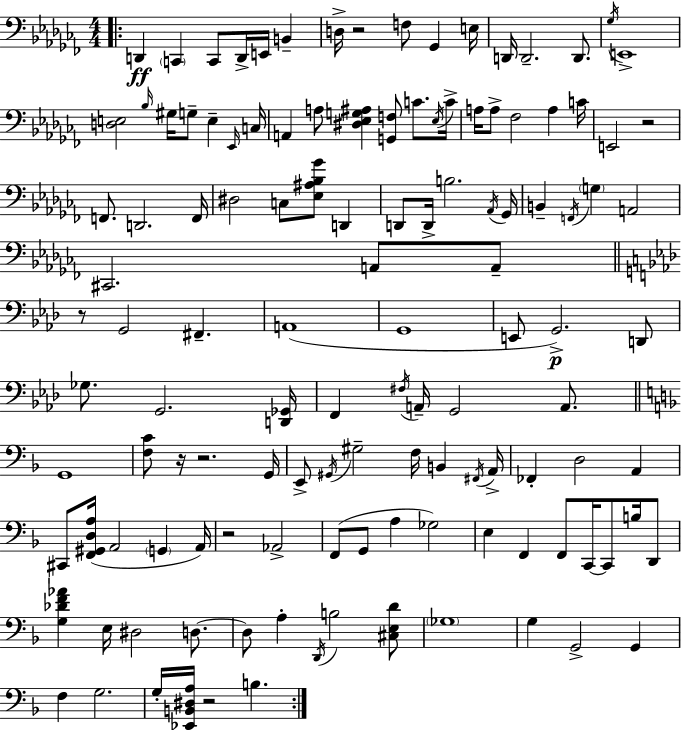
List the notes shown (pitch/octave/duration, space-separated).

D2/q C2/q C2/e D2/s E2/s B2/q D3/s R/h F3/e Gb2/q E3/s D2/s D2/h. D2/e. {Gb3/s} E2/w [D3,E3]/h {Bb3/s} G#3/s G3/e E3/q {Eb2/s} C3/s A2/q A3/e [D#3,Eb3,G3,A#3]/q [G2,F3]/e C4/e. {Eb3/s} C4/s A3/s A3/e Fb3/h A3/q C4/s E2/h R/h F2/e. D2/h. F2/s D#3/h C3/e [Eb3,A#3,Bb3,Gb4]/e D2/q D2/e D2/s B3/h. {Ab2/s} Gb2/s B2/q {F2/s} G3/q A2/h C#2/h. A2/e A2/e R/e G2/h F#2/q. A2/w G2/w E2/e G2/h. D2/e Gb3/e. G2/h. [D2,Gb2]/s F2/q {F#3/s} A2/s G2/h A2/e. G2/w [F3,C4]/e R/s R/h. G2/s E2/e {G#2/s} G#3/h F3/s B2/q {F#2/s} A2/s Fb2/q D3/h A2/q C#2/e [F2,G#2,D3,A3]/s A2/h G2/q A2/s R/h Ab2/h F2/e G2/e A3/q Gb3/h E3/q F2/q F2/e C2/s C2/e B3/s D2/e [G3,Db4,F4,Ab4]/q E3/s D#3/h D3/e. D3/e A3/q {D2/s} B3/h [C#3,E3,D4]/e Gb3/w G3/q G2/h G2/q F3/q G3/h. G3/s [Eb2,B2,D#3,A3]/s R/h B3/q.